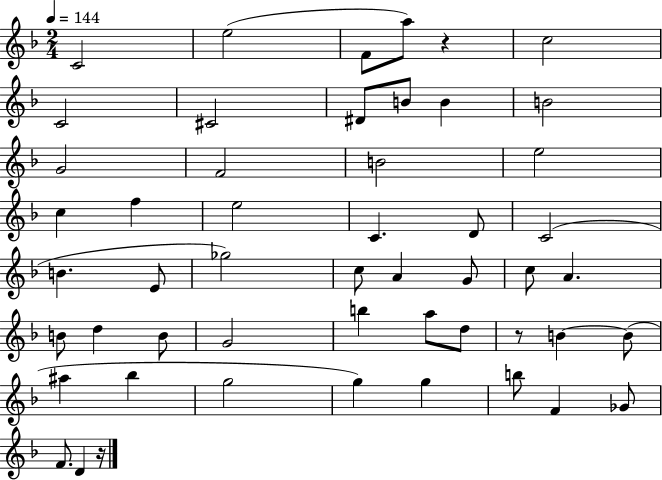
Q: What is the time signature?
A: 2/4